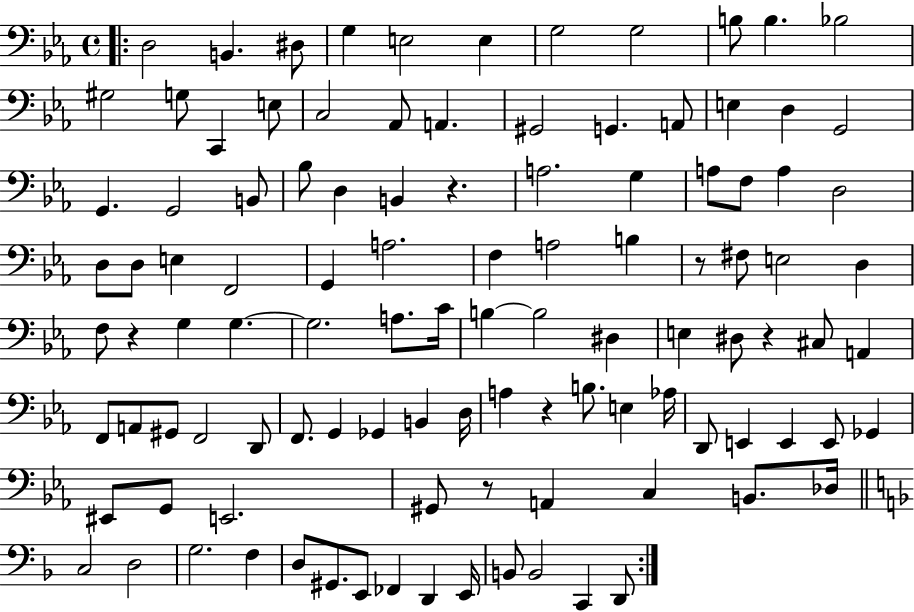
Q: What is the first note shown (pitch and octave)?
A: D3